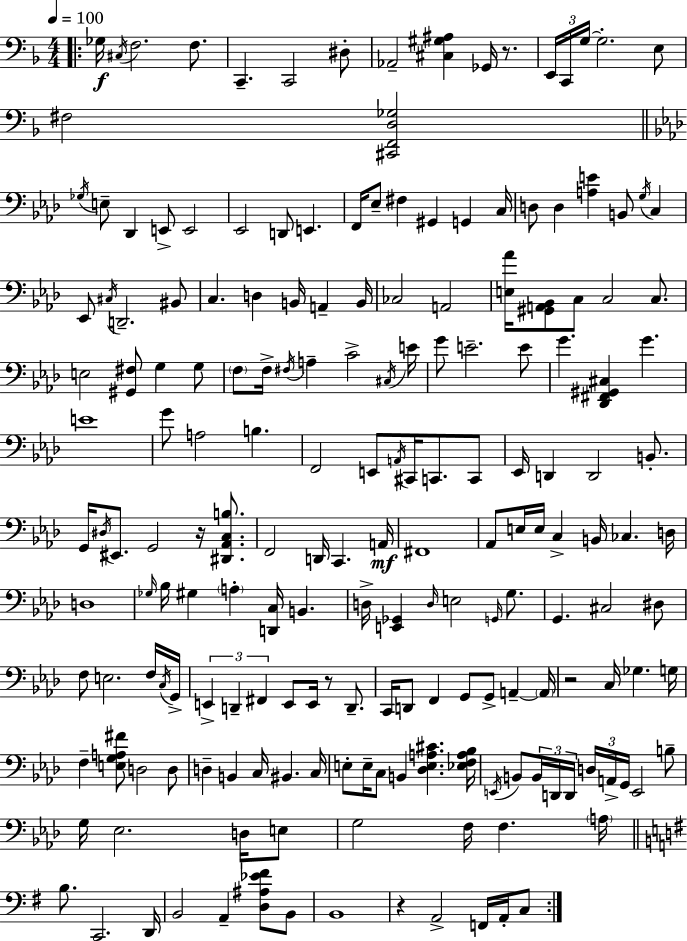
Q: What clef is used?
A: bass